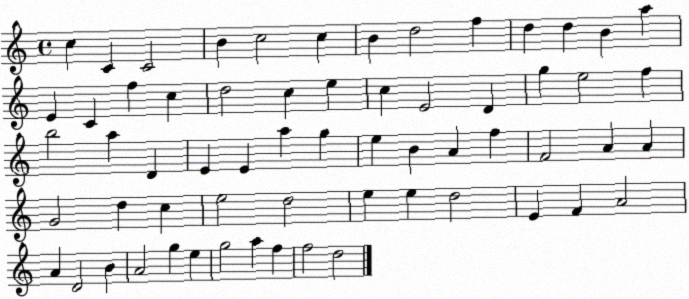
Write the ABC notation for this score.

X:1
T:
M:C
L:1/8
K:C
c2 C2 C4 | B2 c4 c2 | B2 d4 f2 | d2 d2 B2 a2 |
E2 C2 f2 c2 | d4 c2 e2 | c2 E4 D2 | g2 e4 f2 |
b4 a2 D2 | E2 E2 a2 g2 | e2 B2 A2 f2 | F4 A2 A2 |
G4 d2 c2 | e4 d4 | e2 e2 d4 | E2 F2 A4 |
A2 D4 B2 | A4 g2 e2 | g4 a2 f2 | f4 d4 |]